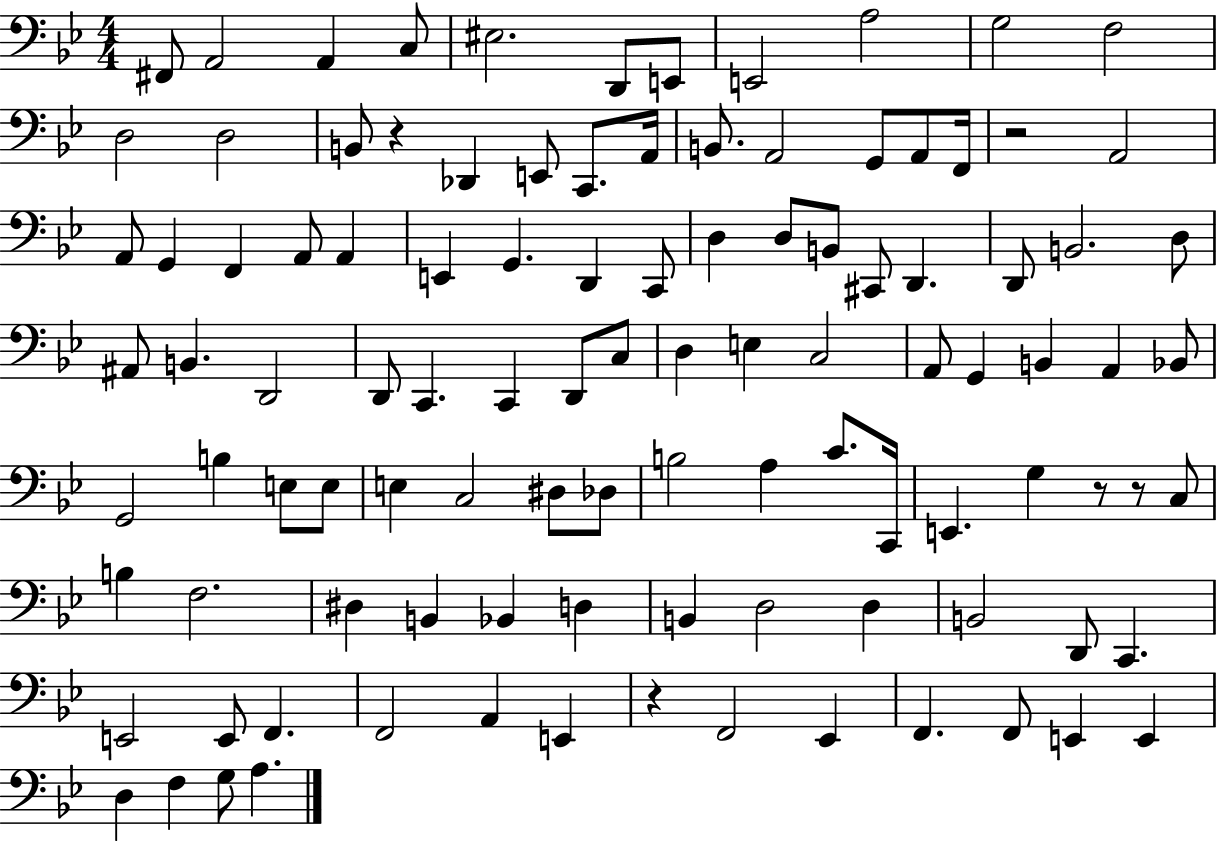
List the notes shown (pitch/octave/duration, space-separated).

F#2/e A2/h A2/q C3/e E#3/h. D2/e E2/e E2/h A3/h G3/h F3/h D3/h D3/h B2/e R/q Db2/q E2/e C2/e. A2/s B2/e. A2/h G2/e A2/e F2/s R/h A2/h A2/e G2/q F2/q A2/e A2/q E2/q G2/q. D2/q C2/e D3/q D3/e B2/e C#2/e D2/q. D2/e B2/h. D3/e A#2/e B2/q. D2/h D2/e C2/q. C2/q D2/e C3/e D3/q E3/q C3/h A2/e G2/q B2/q A2/q Bb2/e G2/h B3/q E3/e E3/e E3/q C3/h D#3/e Db3/e B3/h A3/q C4/e. C2/s E2/q. G3/q R/e R/e C3/e B3/q F3/h. D#3/q B2/q Bb2/q D3/q B2/q D3/h D3/q B2/h D2/e C2/q. E2/h E2/e F2/q. F2/h A2/q E2/q R/q F2/h Eb2/q F2/q. F2/e E2/q E2/q D3/q F3/q G3/e A3/q.